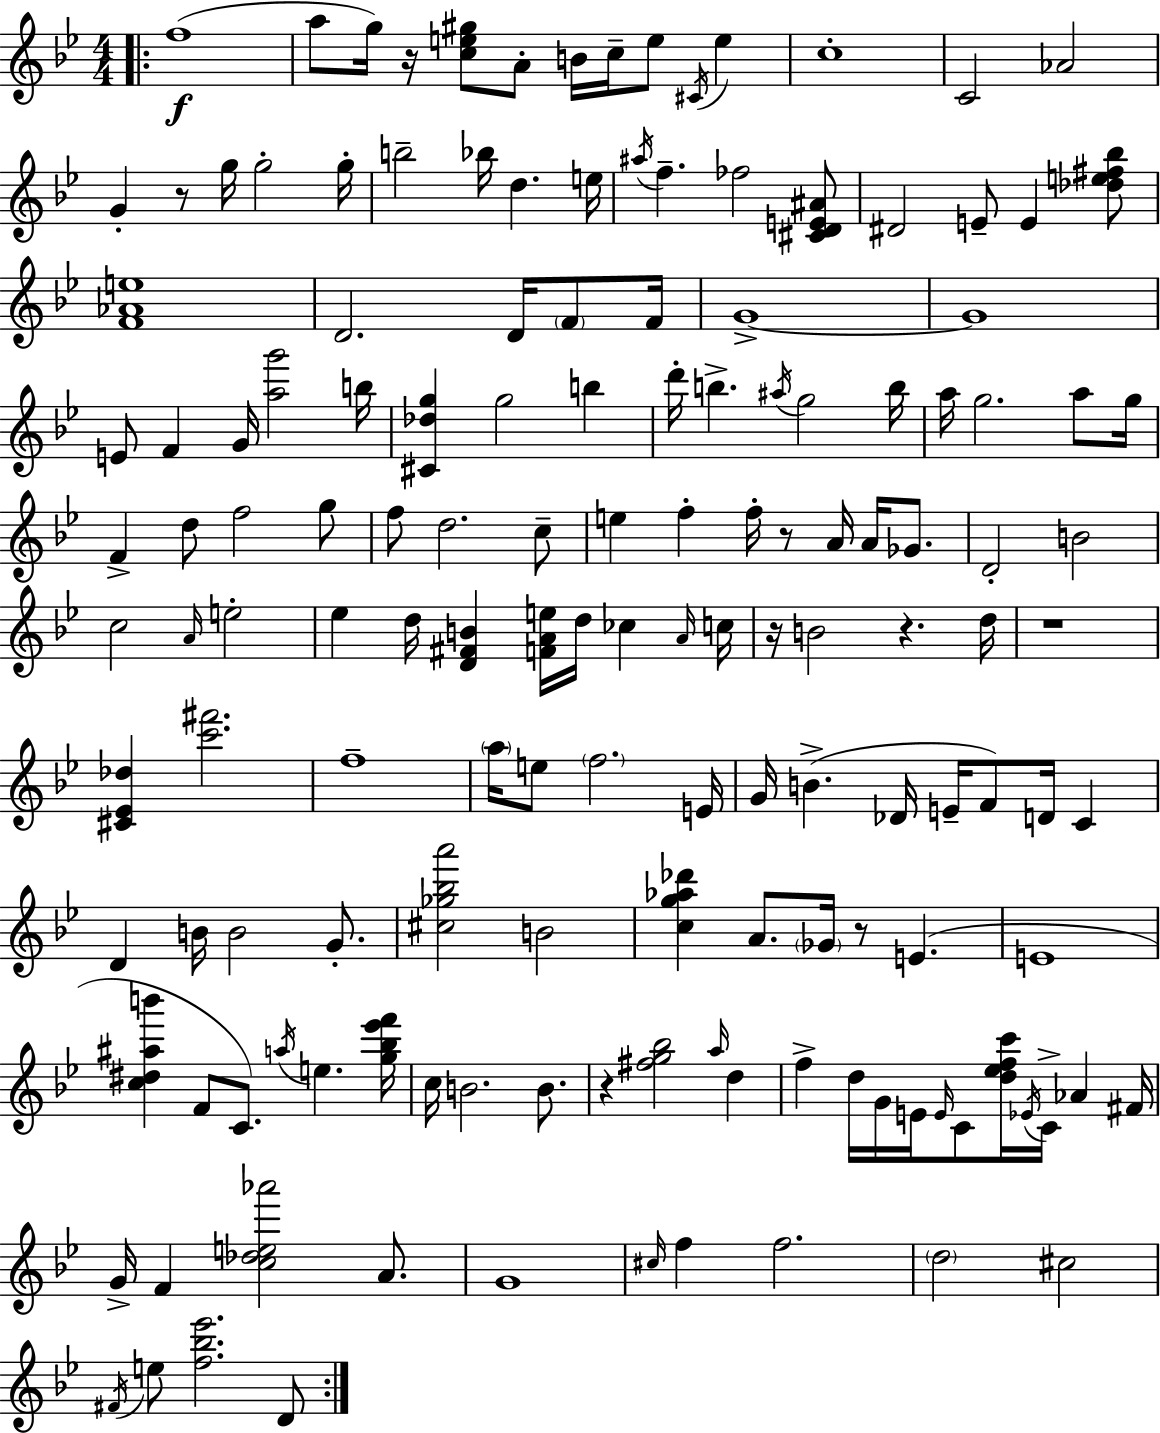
{
  \clef treble
  \numericTimeSignature
  \time 4/4
  \key bes \major
  \repeat volta 2 { \bar ".|:" f''1(\f | a''8 g''16) r16 <c'' e'' gis''>8 a'8-. b'16 c''16-- e''8 \acciaccatura { cis'16 } e''4 | c''1-. | c'2 aes'2 | \break g'4-. r8 g''16 g''2-. g''16-. | b''2-- bes''16 d''4. e''16 | \acciaccatura { ais''16 } f''4.-- fes''2 <cis' d' e' ais'>8 | dis'2 e'8-- e'4 <des'' e'' fis'' bes''>8 | \break <f' aes' e''>1 | d'2. d'16 \parenthesize f'8 f'16 | g'1->~ | g'1 | \break e'8 f'4 g'16 <a'' g'''>2 b''16 | <cis' des'' g''>4 g''2 b''4 | d'''16-. b''4.-> \acciaccatura { ais''16 } g''2 b''16 | a''16 g''2. a''8 g''16 | \break f'4-> d''8 f''2 g''8 | f''8 d''2. c''8-- | e''4 f''4-. f''16-. r8 a'16 a'16 ges'8. | d'2-. b'2 | \break c''2 \grace { a'16 } e''2-. | ees''4 d''16 <d' fis' b'>4 <f' a' e''>16 d''16 ces''4 \grace { a'16 } c''16 | r16 b'2 r4. d''16 | r1 | \break <cis' ees' des''>4 <c''' fis'''>2. | f''1-- | \parenthesize a''16 e''8 \parenthesize f''2. e'16 | g'16 b'4.->( des'16 e'16-- f'8) d'16 c'4 | \break d'4 b'16 b'2 g'8.-. | <cis'' ges'' bes'' a'''>2 b'2 | <c'' g'' aes'' des'''>4 a'8. \parenthesize ges'16 r8 e'4.( | e'1 | \break <c'' dis'' ais'' b'''>4 f'8 c'8.) \acciaccatura { a''16 } e''4. <g'' bes'' ees''' f'''>16 | c''16 b'2. b'8. | r4 <fis'' g'' bes''>2 \grace { a''16 } d''4 | f''4-> d''16 g'16 e'16 \grace { e'16 } c'8 <d'' ees'' f'' c'''>16 \acciaccatura { ees'16 } c'16-> aes'4 fis'16 | \break g'16-> f'4 <c'' des'' e'' aes'''>2 a'8. | g'1 | \grace { cis''16 } f''4 f''2. | \parenthesize d''2 cis''2 | \break \acciaccatura { fis'16 } e''8 <f'' bes'' ees'''>2. d'8 | }
}